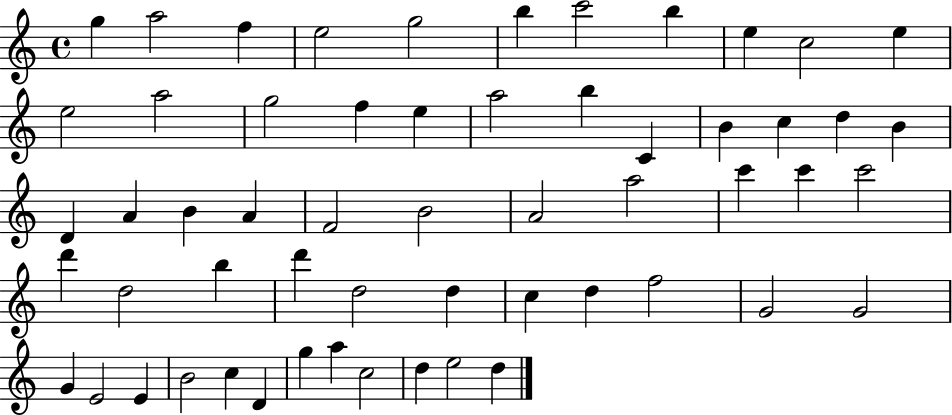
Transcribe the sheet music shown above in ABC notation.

X:1
T:
M:C
L:1/8
K:C
g2 a4 f2 | e4 g4 | b2 c'4 b2 | e2 c4 e2 |
e4 a4 | g4 f2 e2 | a4 b2 C2 | B2 c2 d2 B2 |
D2 A2 B2 A2 | F4 B4 | A4 a4 | c'2 c'2 c'4 |
d'2 d4 b2 | d'2 d4 d2 | c2 d2 f4 | G4 G4 |
G2 E4 E2 | B4 c2 D2 | g2 a2 c4 | d2 e4 d2 |]